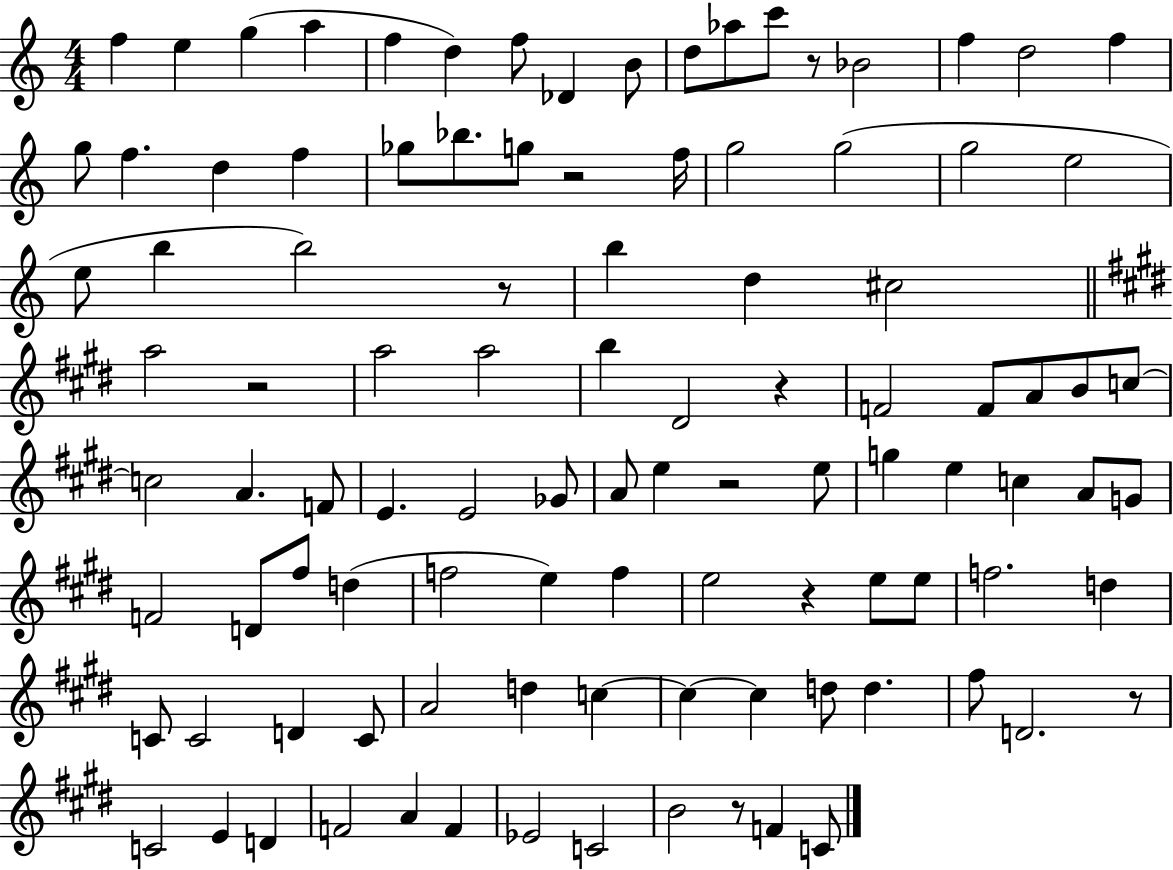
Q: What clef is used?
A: treble